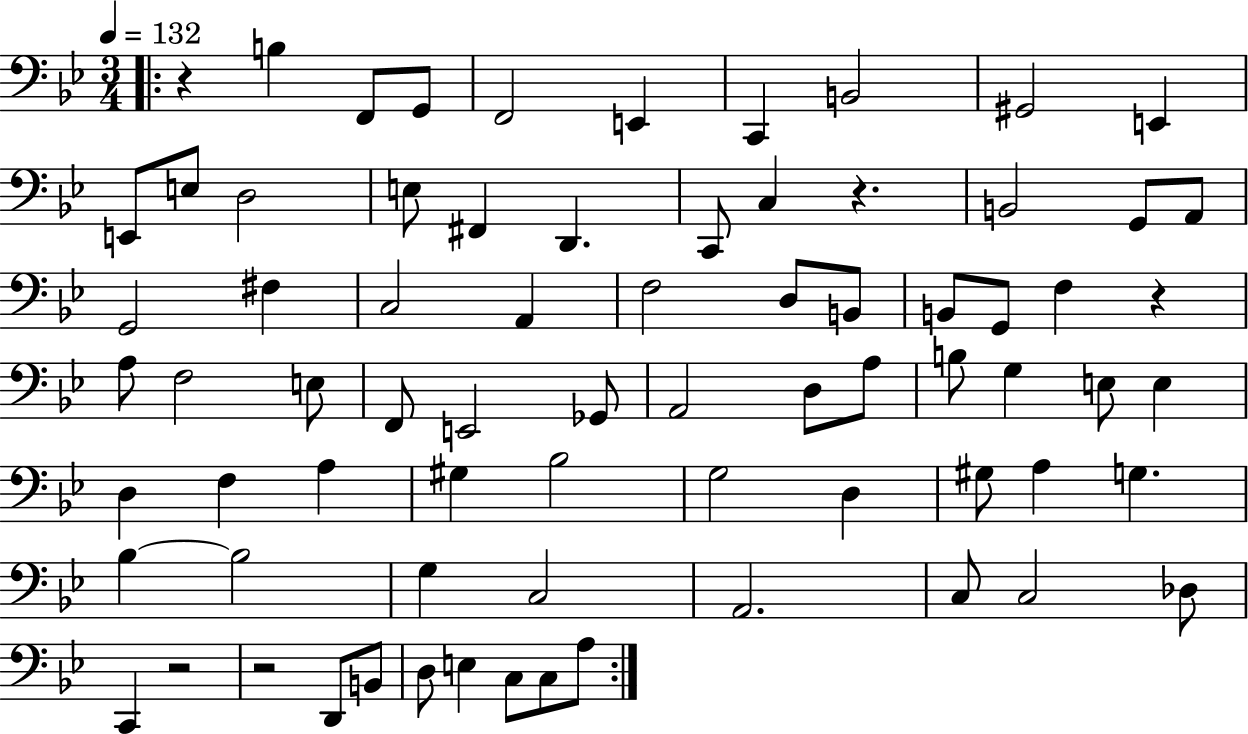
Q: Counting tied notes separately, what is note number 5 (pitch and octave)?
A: E2